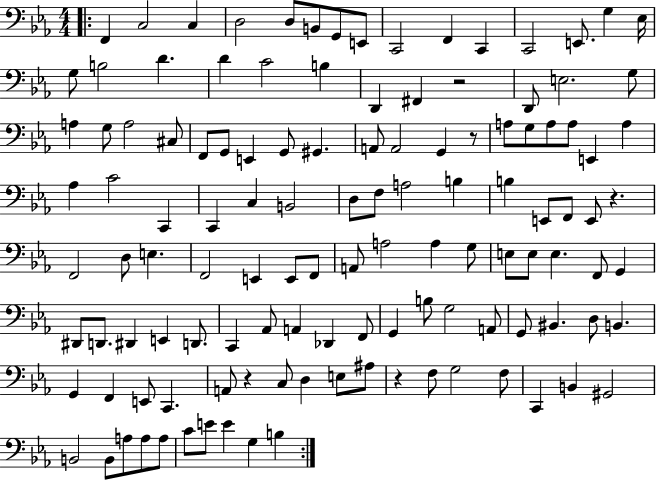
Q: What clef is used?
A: bass